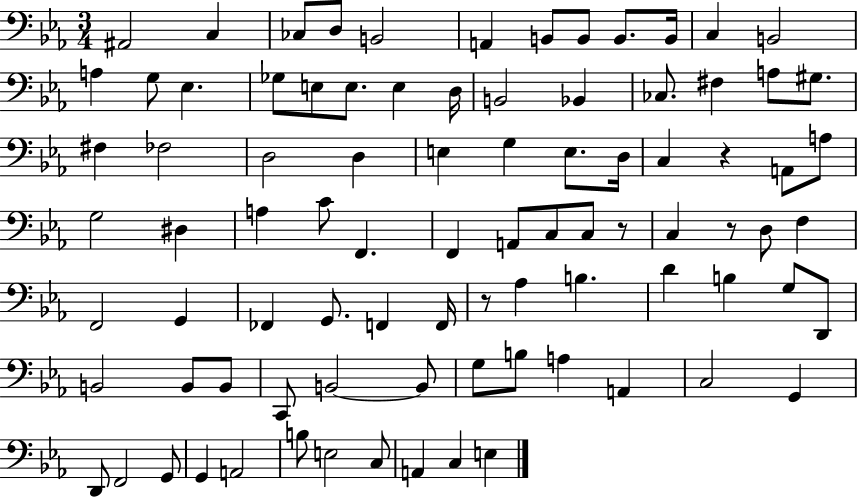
A#2/h C3/q Cb3/e D3/e B2/h A2/q B2/e B2/e B2/e. B2/s C3/q B2/h A3/q G3/e Eb3/q. Gb3/e E3/e E3/e. E3/q D3/s B2/h Bb2/q Cb3/e. F#3/q A3/e G#3/e. F#3/q Fb3/h D3/h D3/q E3/q G3/q E3/e. D3/s C3/q R/q A2/e A3/e G3/h D#3/q A3/q C4/e F2/q. F2/q A2/e C3/e C3/e R/e C3/q R/e D3/e F3/q F2/h G2/q Fb2/q G2/e. F2/q F2/s R/e Ab3/q B3/q. D4/q B3/q G3/e D2/e B2/h B2/e B2/e C2/e B2/h B2/e G3/e B3/e A3/q A2/q C3/h G2/q D2/e F2/h G2/e G2/q A2/h B3/e E3/h C3/e A2/q C3/q E3/q